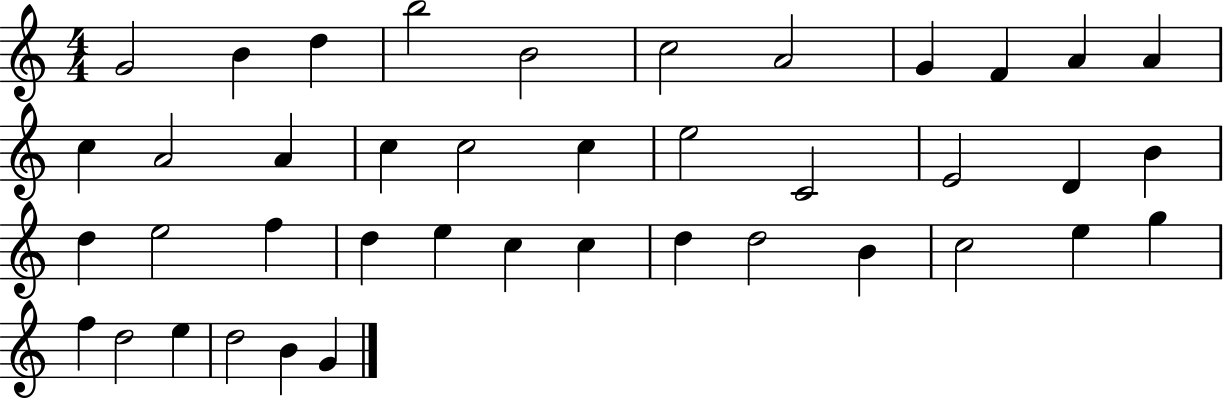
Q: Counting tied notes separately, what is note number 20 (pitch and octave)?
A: E4